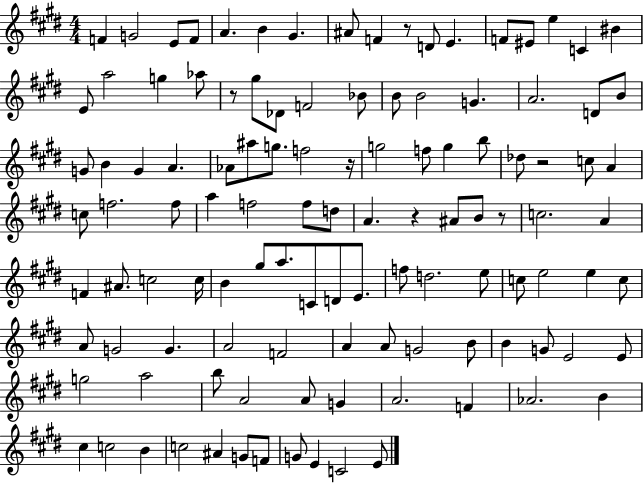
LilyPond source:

{
  \clef treble
  \numericTimeSignature
  \time 4/4
  \key e \major
  f'4 g'2 e'8 f'8 | a'4. b'4 gis'4. | ais'8 f'4 r8 d'8 e'4. | f'8 eis'8 e''4 c'4 bis'4 | \break e'8 a''2 g''4 aes''8 | r8 gis''8 des'8 f'2 bes'8 | b'8 b'2 g'4. | a'2. d'8 b'8 | \break g'8 b'4 g'4 a'4. | aes'8 ais''8 g''8. f''2 r16 | g''2 f''8 g''4 b''8 | des''8 r2 c''8 a'4 | \break c''8 f''2. f''8 | a''4 f''2 f''8 d''8 | a'4. r4 ais'8 b'8 r8 | c''2. a'4 | \break f'4 ais'8. c''2 c''16 | b'4 gis''8 a''8. c'8 d'8 e'8. | f''8 d''2. e''8 | c''8 e''2 e''4 c''8 | \break a'8 g'2 g'4. | a'2 f'2 | a'4 a'8 g'2 b'8 | b'4 g'8 e'2 e'8 | \break g''2 a''2 | b''8 a'2 a'8 g'4 | a'2. f'4 | aes'2. b'4 | \break cis''4 c''2 b'4 | c''2 ais'4 g'8 f'8 | g'8 e'4 c'2 e'8 | \bar "|."
}